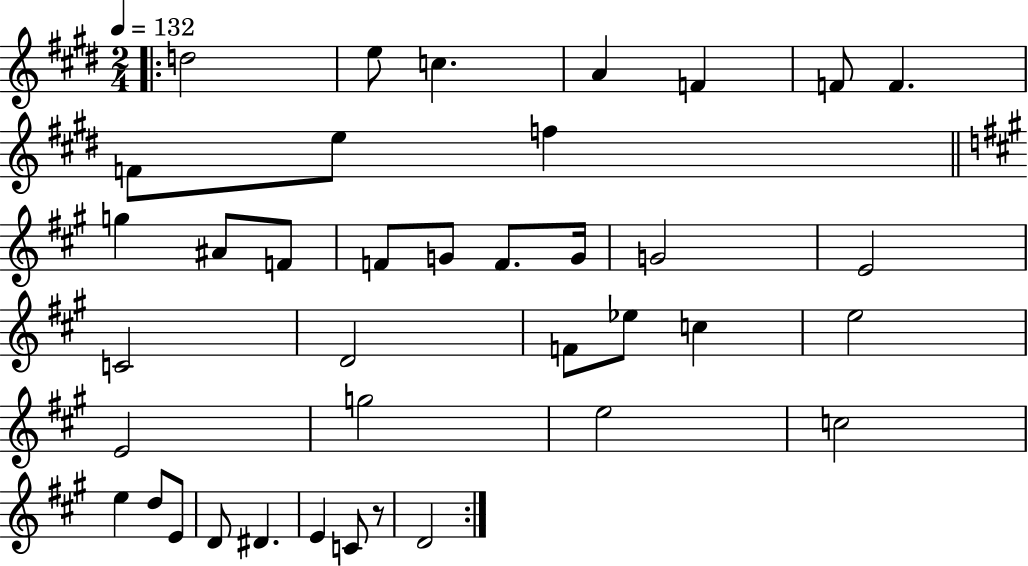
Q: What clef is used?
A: treble